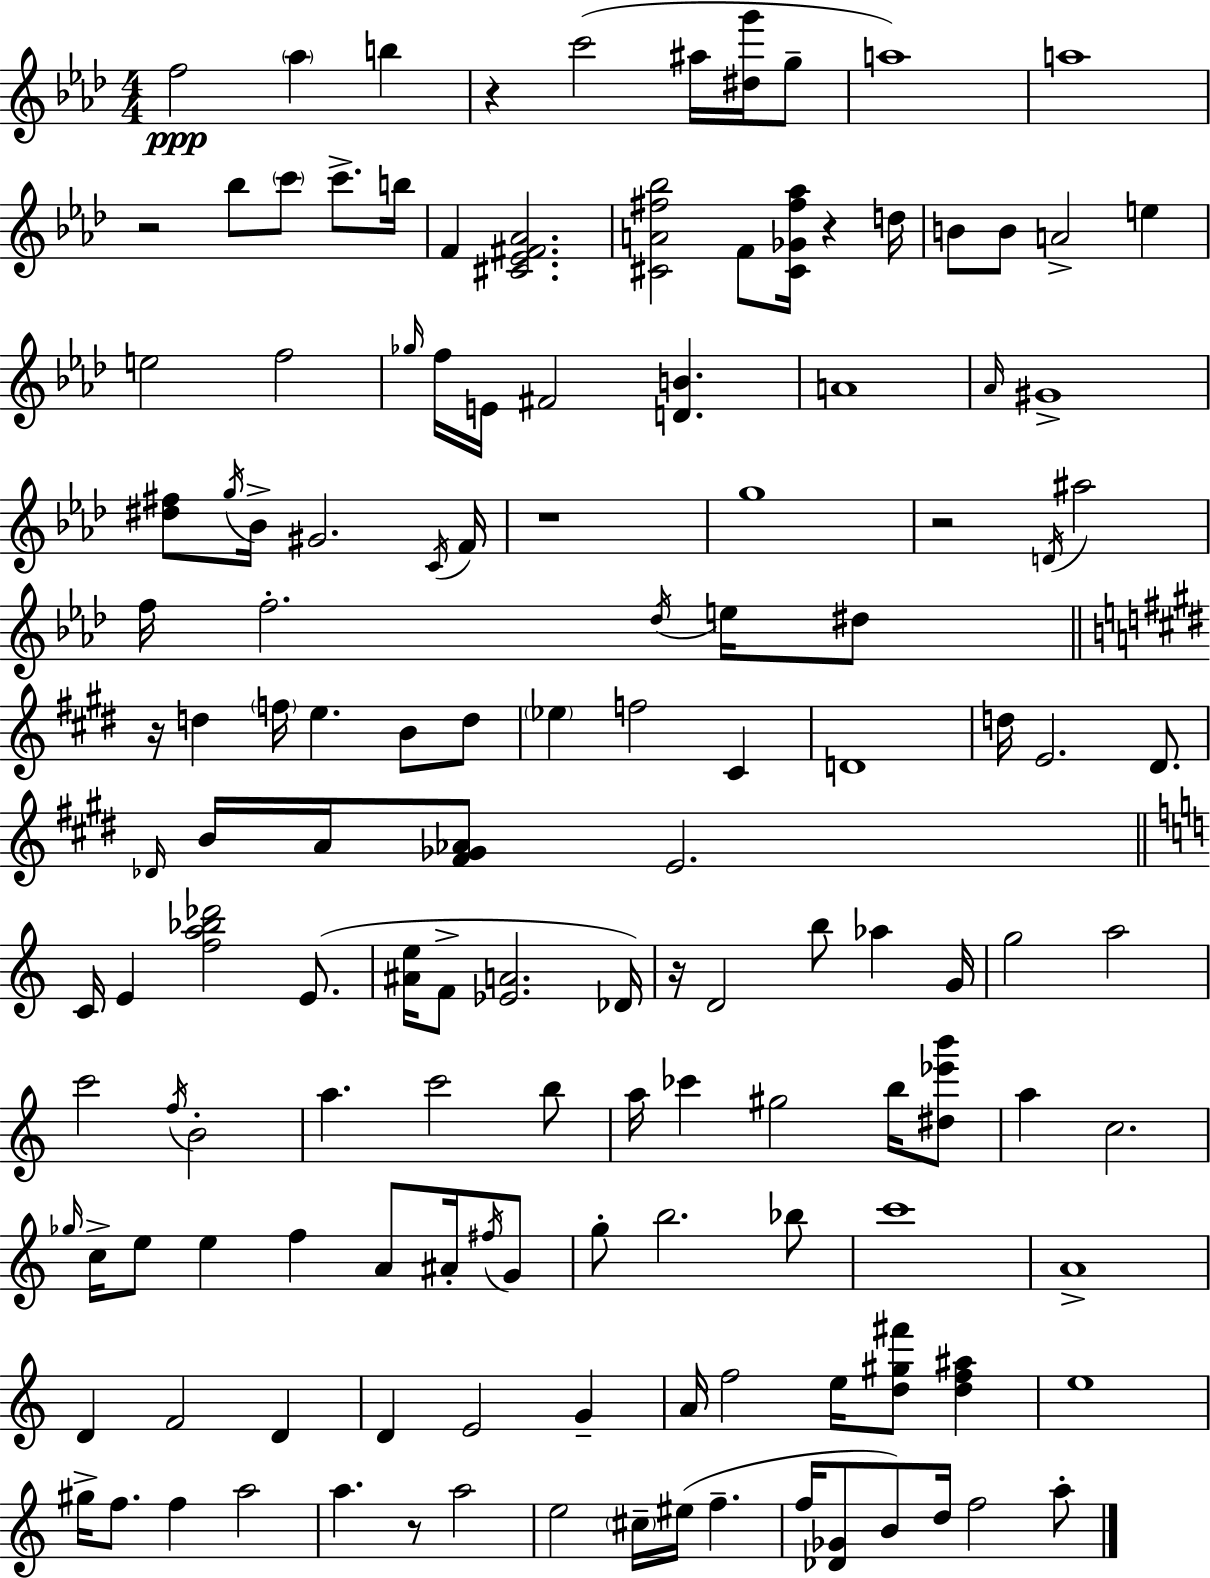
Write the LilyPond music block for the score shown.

{
  \clef treble
  \numericTimeSignature
  \time 4/4
  \key f \minor
  f''2\ppp \parenthesize aes''4 b''4 | r4 c'''2( ais''16 <dis'' g'''>16 g''8-- | a''1) | a''1 | \break r2 bes''8 \parenthesize c'''8 c'''8.-> b''16 | f'4 <cis' ees' fis' aes'>2. | <cis' a' fis'' bes''>2 f'8 <cis' ges' fis'' aes''>16 r4 d''16 | b'8 b'8 a'2-> e''4 | \break e''2 f''2 | \grace { ges''16 } f''16 e'16 fis'2 <d' b'>4. | a'1 | \grace { aes'16 } gis'1-> | \break <dis'' fis''>8 \acciaccatura { g''16 } bes'16-> gis'2. \acciaccatura { c'16 } f'16 | r1 | g''1 | r2 \acciaccatura { d'16 } ais''2 | \break f''16 f''2.-. \acciaccatura { des''16 } e''16 dis''8 | \bar "||" \break \key e \major r16 d''4 \parenthesize f''16 e''4. b'8 d''8 | \parenthesize ees''4 f''2 cis'4 | d'1 | d''16 e'2. dis'8. | \break \grace { des'16 } b'16 a'16 <fis' ges' aes'>8 e'2. | \bar "||" \break \key a \minor c'16 e'4 <f'' a'' bes'' des'''>2 e'8.( | <ais' e''>16 f'8-> <ees' a'>2. des'16) | r16 d'2 b''8 aes''4 g'16 | g''2 a''2 | \break c'''2 \acciaccatura { f''16 } b'2-. | a''4. c'''2 b''8 | a''16 ces'''4 gis''2 b''16 <dis'' ees''' b'''>8 | a''4 c''2. | \break \grace { ges''16 } c''16-> e''8 e''4 f''4 a'8 ais'16-. \acciaccatura { fis''16 } g'8 | g''8-. b''2. bes''8 | c'''1 | a'1-> | \break d'4 f'2 d'4 | d'4 e'2 g'4-- | a'16 f''2 e''16 <d'' gis'' fis'''>8 <d'' f'' ais''>4 | e''1 | \break gis''16-> f''8. f''4 a''2 | a''4. r8 a''2 | e''2 \parenthesize cis''16-- eis''16( f''4.-- | f''16 <des' ges'>8 b'8) d''16 f''2 a''8-. | \break \bar "|."
}